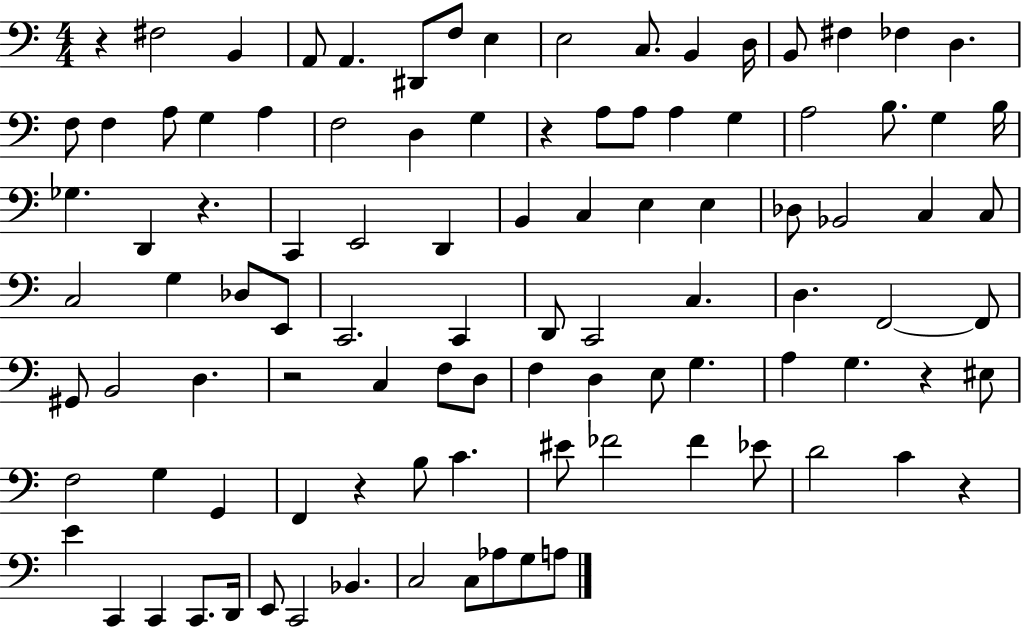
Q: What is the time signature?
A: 4/4